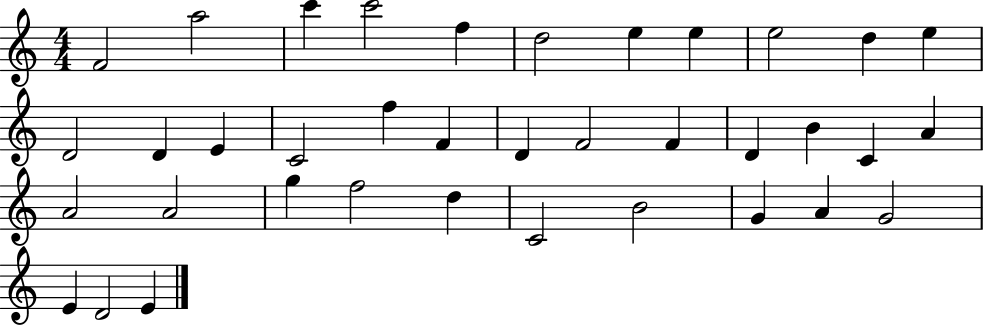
{
  \clef treble
  \numericTimeSignature
  \time 4/4
  \key c \major
  f'2 a''2 | c'''4 c'''2 f''4 | d''2 e''4 e''4 | e''2 d''4 e''4 | \break d'2 d'4 e'4 | c'2 f''4 f'4 | d'4 f'2 f'4 | d'4 b'4 c'4 a'4 | \break a'2 a'2 | g''4 f''2 d''4 | c'2 b'2 | g'4 a'4 g'2 | \break e'4 d'2 e'4 | \bar "|."
}